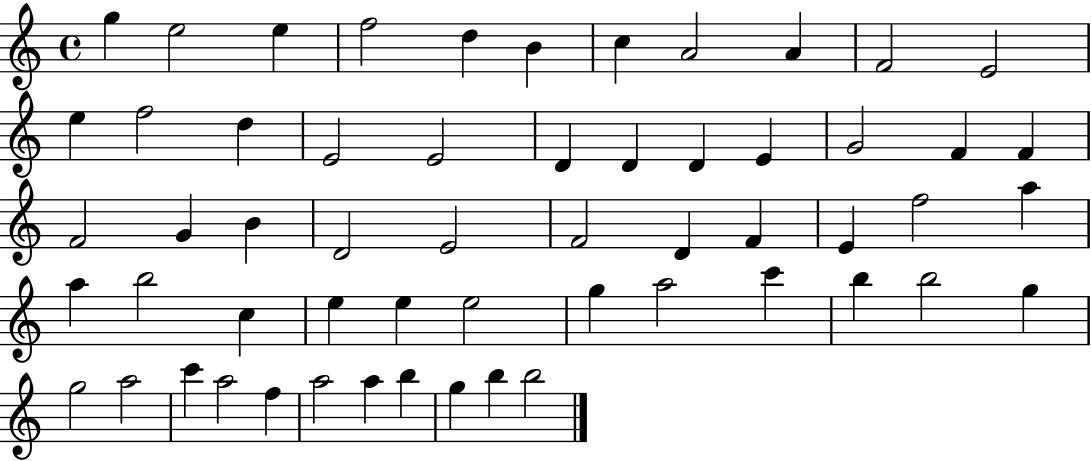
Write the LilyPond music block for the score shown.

{
  \clef treble
  \time 4/4
  \defaultTimeSignature
  \key c \major
  g''4 e''2 e''4 | f''2 d''4 b'4 | c''4 a'2 a'4 | f'2 e'2 | \break e''4 f''2 d''4 | e'2 e'2 | d'4 d'4 d'4 e'4 | g'2 f'4 f'4 | \break f'2 g'4 b'4 | d'2 e'2 | f'2 d'4 f'4 | e'4 f''2 a''4 | \break a''4 b''2 c''4 | e''4 e''4 e''2 | g''4 a''2 c'''4 | b''4 b''2 g''4 | \break g''2 a''2 | c'''4 a''2 f''4 | a''2 a''4 b''4 | g''4 b''4 b''2 | \break \bar "|."
}